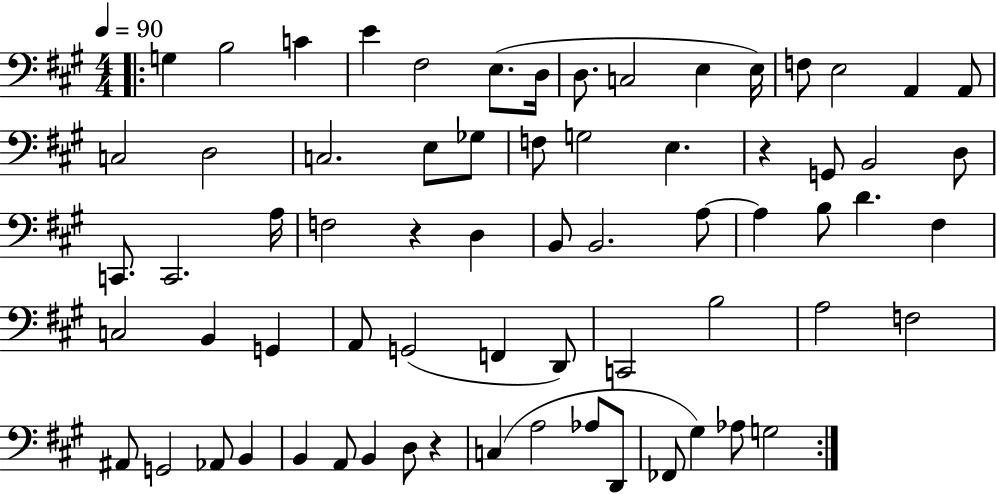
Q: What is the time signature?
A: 4/4